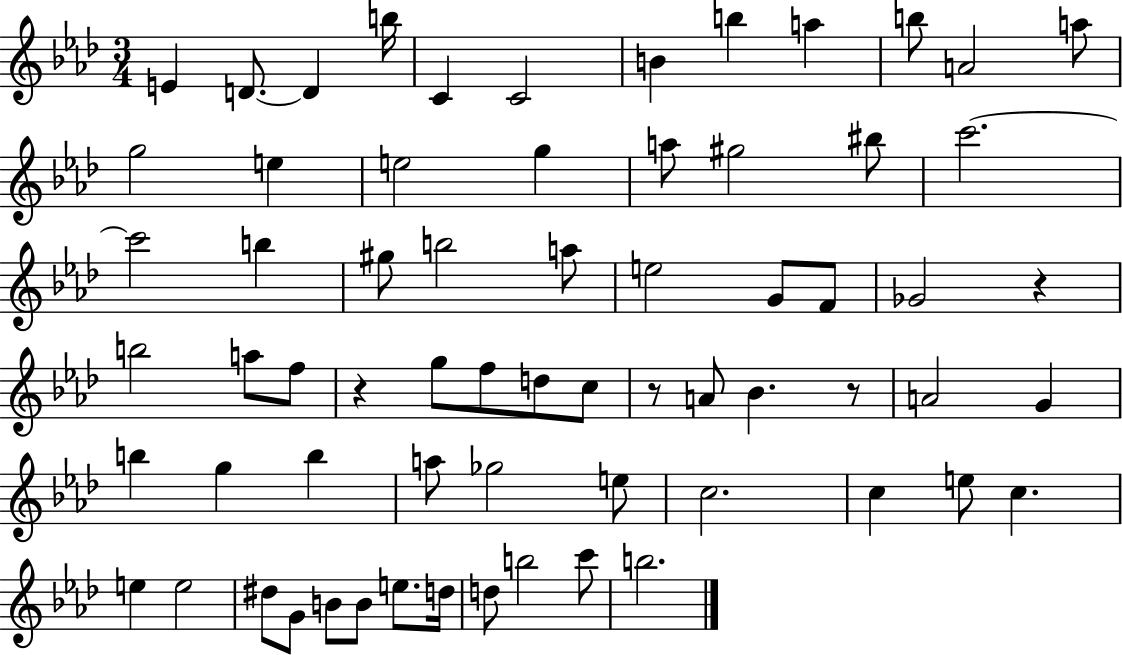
{
  \clef treble
  \numericTimeSignature
  \time 3/4
  \key aes \major
  e'4 d'8.~ d'4 b''16 | c'4 c'2 | b'4 b''4 a''4 | b''8 a'2 a''8 | \break g''2 e''4 | e''2 g''4 | a''8 gis''2 bis''8 | c'''2.~ | \break c'''2 b''4 | gis''8 b''2 a''8 | e''2 g'8 f'8 | ges'2 r4 | \break b''2 a''8 f''8 | r4 g''8 f''8 d''8 c''8 | r8 a'8 bes'4. r8 | a'2 g'4 | \break b''4 g''4 b''4 | a''8 ges''2 e''8 | c''2. | c''4 e''8 c''4. | \break e''4 e''2 | dis''8 g'8 b'8 b'8 e''8. d''16 | d''8 b''2 c'''8 | b''2. | \break \bar "|."
}